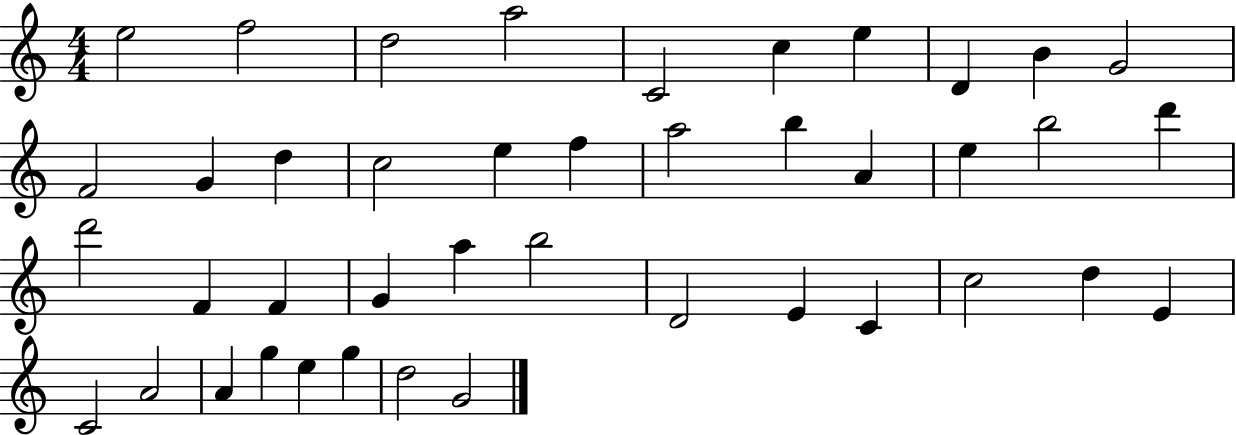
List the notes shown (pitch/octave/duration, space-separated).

E5/h F5/h D5/h A5/h C4/h C5/q E5/q D4/q B4/q G4/h F4/h G4/q D5/q C5/h E5/q F5/q A5/h B5/q A4/q E5/q B5/h D6/q D6/h F4/q F4/q G4/q A5/q B5/h D4/h E4/q C4/q C5/h D5/q E4/q C4/h A4/h A4/q G5/q E5/q G5/q D5/h G4/h